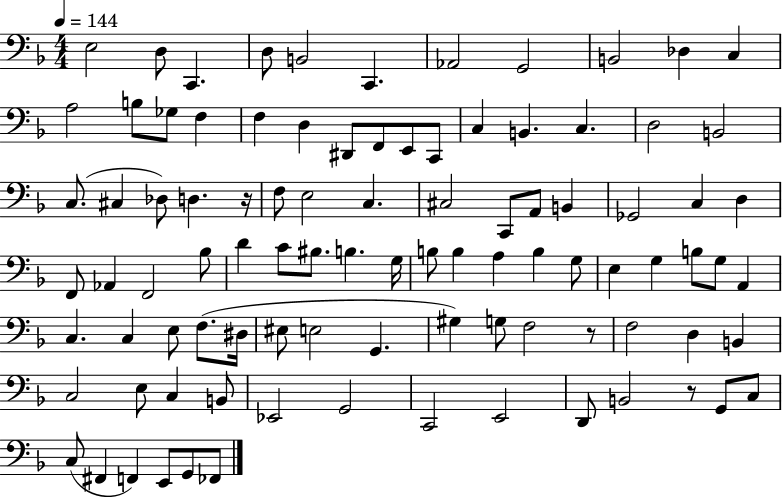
{
  \clef bass
  \numericTimeSignature
  \time 4/4
  \key f \major
  \tempo 4 = 144
  e2 d8 c,4. | d8 b,2 c,4. | aes,2 g,2 | b,2 des4 c4 | \break a2 b8 ges8 f4 | f4 d4 dis,8 f,8 e,8 c,8 | c4 b,4. c4. | d2 b,2 | \break c8.( cis4 des8) d4. r16 | f8 e2 c4. | cis2 c,8 a,8 b,4 | ges,2 c4 d4 | \break f,8 aes,4 f,2 bes8 | d'4 c'8 bis8. b4. g16 | b8 b4 a4 b4 g8 | e4 g4 b8 g8 a,4 | \break c4. c4 e8 f8.( dis16 | eis8 e2 g,4. | gis4) g8 f2 r8 | f2 d4 b,4 | \break c2 e8 c4 b,8 | ees,2 g,2 | c,2 e,2 | d,8 b,2 r8 g,8 c8 | \break c8( fis,4 f,4) e,8 g,8 fes,8 | \bar "|."
}